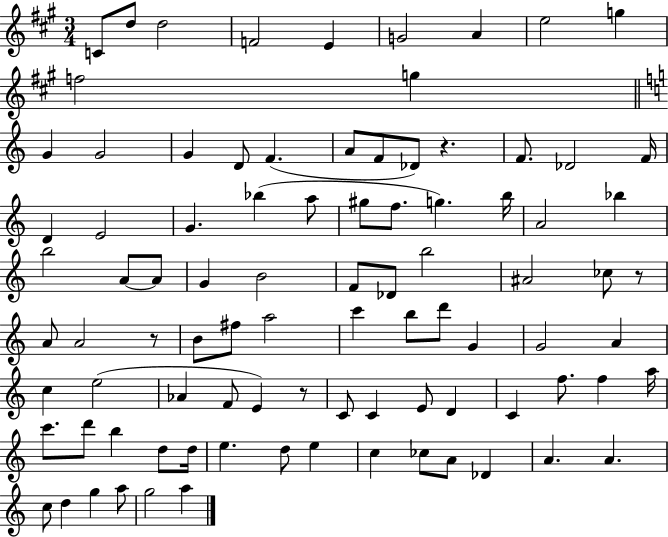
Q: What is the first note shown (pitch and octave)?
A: C4